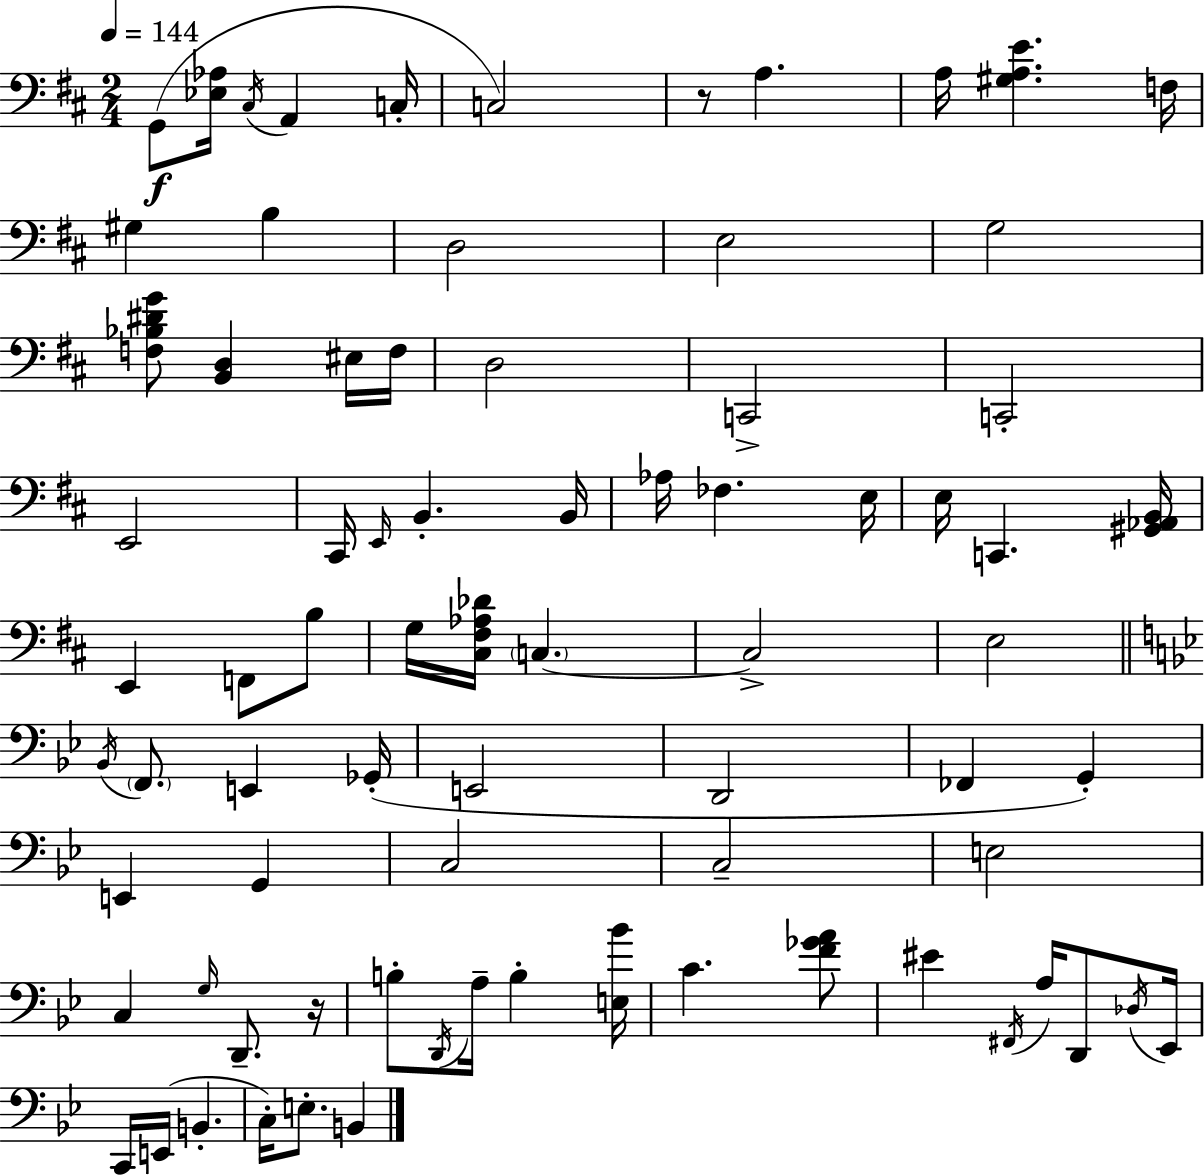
{
  \clef bass
  \numericTimeSignature
  \time 2/4
  \key d \major
  \tempo 4 = 144
  g,8(\f <ees aes>16 \acciaccatura { cis16 } a,4 c16-. | c2) | r8 a4. | a16 <gis a e'>4. f16 | \break gis4 b4 | d2 | e2 | g2 | \break <f bes dis' g'>8 <b, d>4 eis16 f16 | d2 | c,2-> | c,2-. | \break e,2 | cis,16 \grace { e,16 } b,4.-. b,16 | aes16 fes4. e16 | e16 c,4. <gis, aes, b,>16 | \break e,4 f,8 b8 | g16 <cis fis aes des'>16 \parenthesize c4.~ | c2-> | e2 | \break \bar "||" \break \key bes \major \acciaccatura { bes,16 } \parenthesize f,8. e,4 ges,16-.( | e,2 | d,2 | fes,4 g,4-.) | \break e,4 g,4 | c2 | c2-- | e2 | \break c4 \grace { g16 } d,8.-- r16 | b8-. \acciaccatura { d,16 } a16-- b4-. <e bes'>16 | c'4. <f' ges' a'>8 | eis'4 \acciaccatura { fis,16 } a16 d,8 \acciaccatura { des16 } ees,16 | \break c,16 e,16( b,4.-. | c16-.) e8.-. b,4 | \bar "|."
}